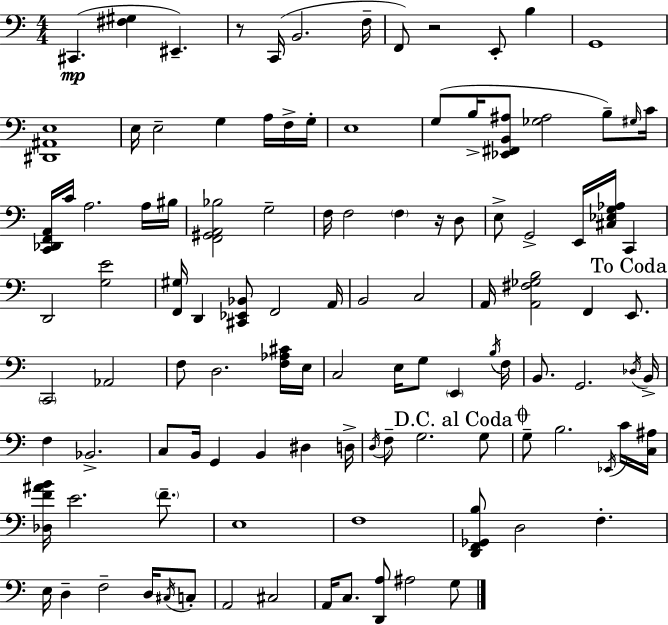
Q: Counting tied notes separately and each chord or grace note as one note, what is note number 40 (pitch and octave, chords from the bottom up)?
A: [C#3,Eb3,G3,Ab3]